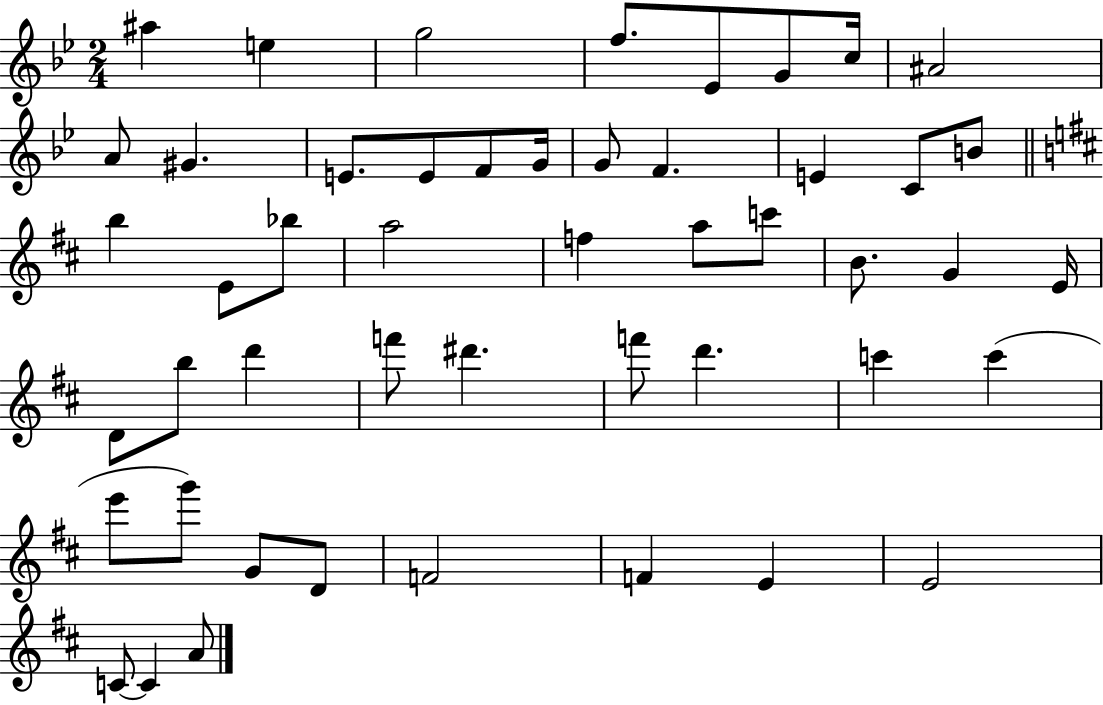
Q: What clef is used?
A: treble